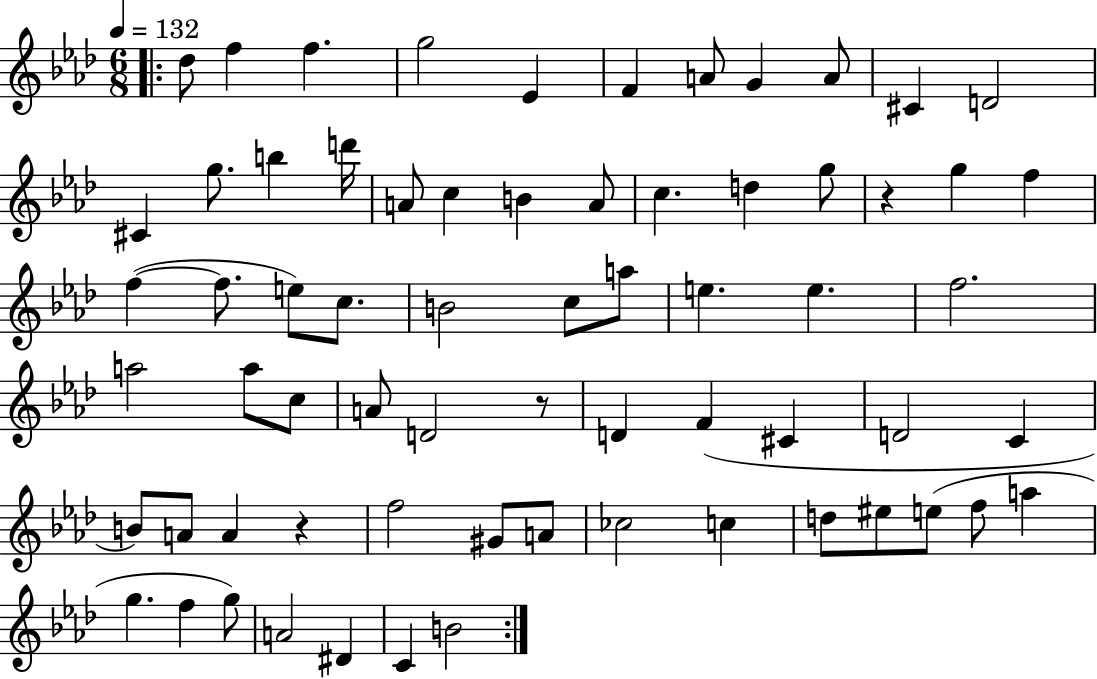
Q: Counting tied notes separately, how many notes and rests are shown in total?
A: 67